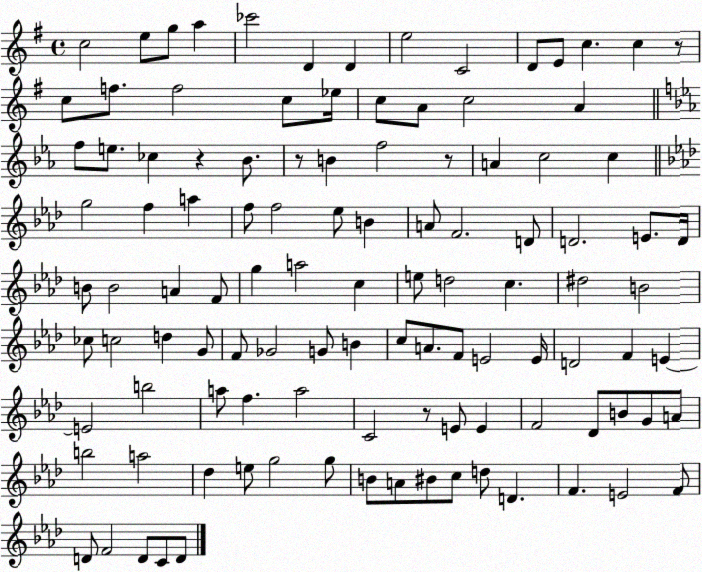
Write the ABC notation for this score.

X:1
T:
M:C
L:1/8
K:G
c4 e g a2 | _c'4 D2 D2 | e4 C4 | D E c3 c2 z |
c =f3/2 =f4 c _e/2 | c A c4 A2 ||
K:Cm
f =e3/2 _c2 z2 B3/2 | z =B2 f4 z | =A2 c4 c2 ||
K:Ab
g4 f2 =a2 | f f4 e =B2 | =A F6 =D | =D6 =E3/2 =D/2 |
=B =B4 =A2 F | g2 =a4 c2 | =e =d4 c3 | ^d4 =B4 |
_c =c4 =d2 G | F _G4 =G =B2 | c =A3/2 F =E4 =E/2 | =D4 F2 =E2- |
=E4 =b4 | =a f3 =a4 | C4 z =E =E2 | F4 D =B G =A |
=b4 =a4 | d2 =e g4 g | =B =A ^B c =d =D3 | F3 =E4 F |
=D F4 =D C =D |]